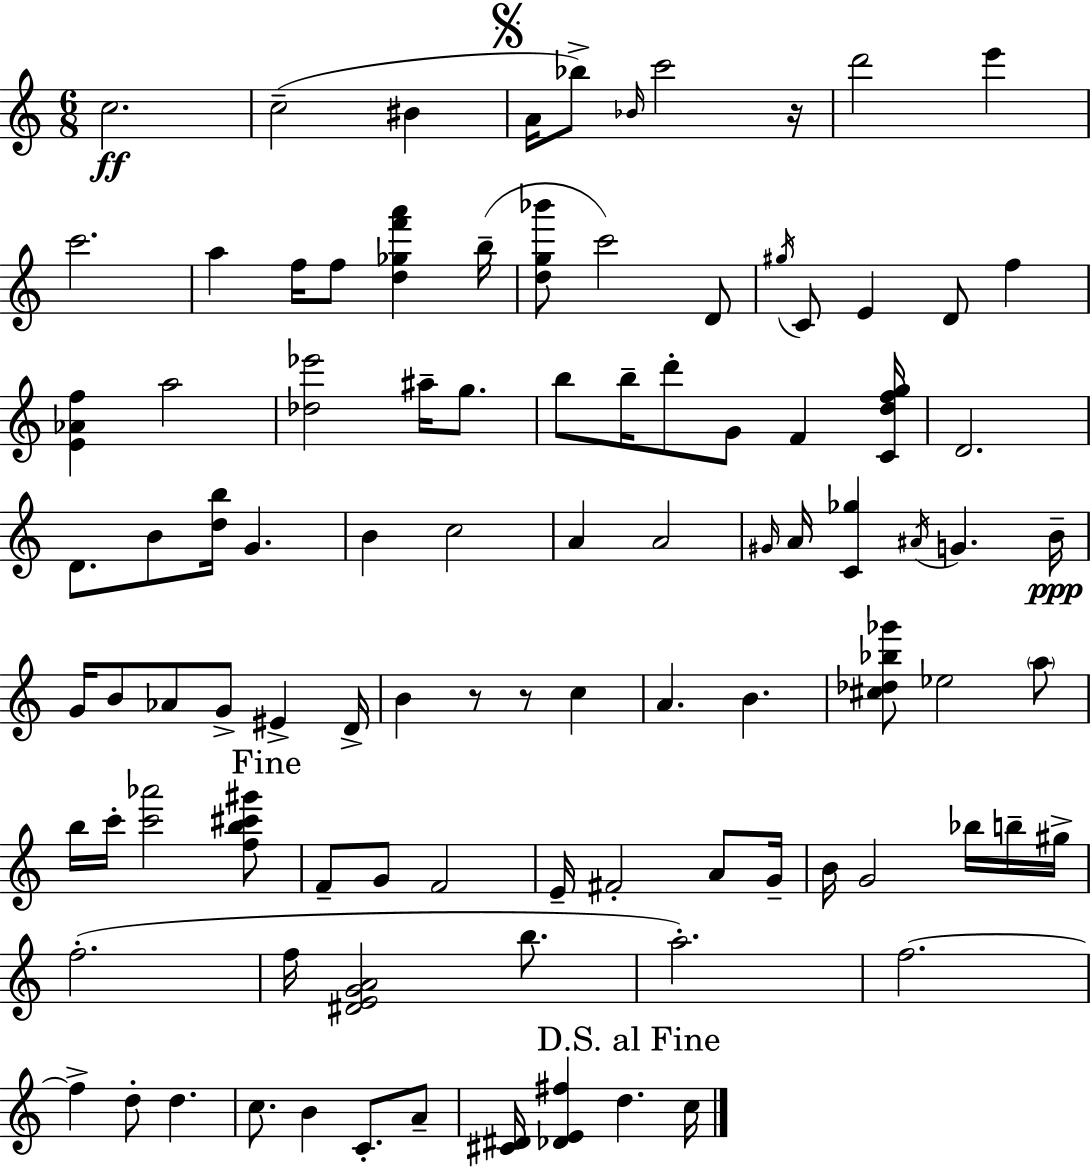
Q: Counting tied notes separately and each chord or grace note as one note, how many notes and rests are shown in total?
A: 98